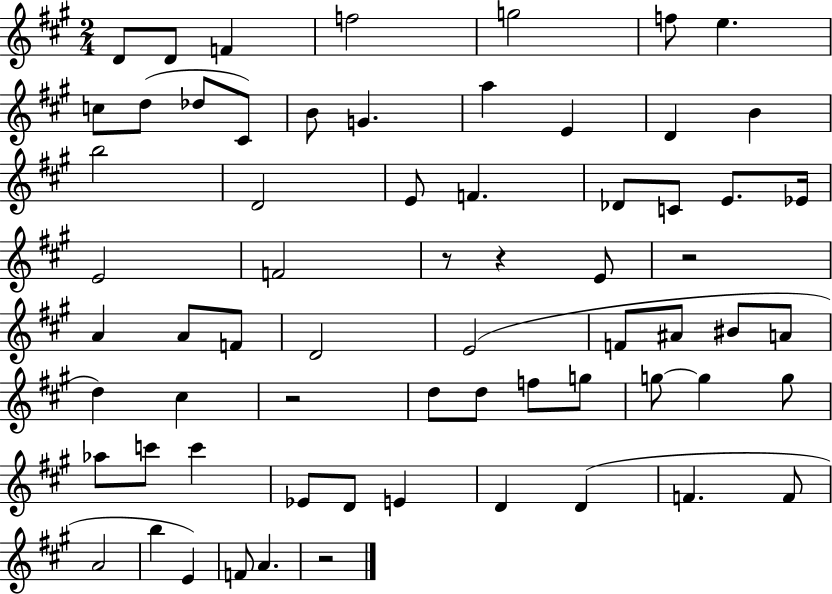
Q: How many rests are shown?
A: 5